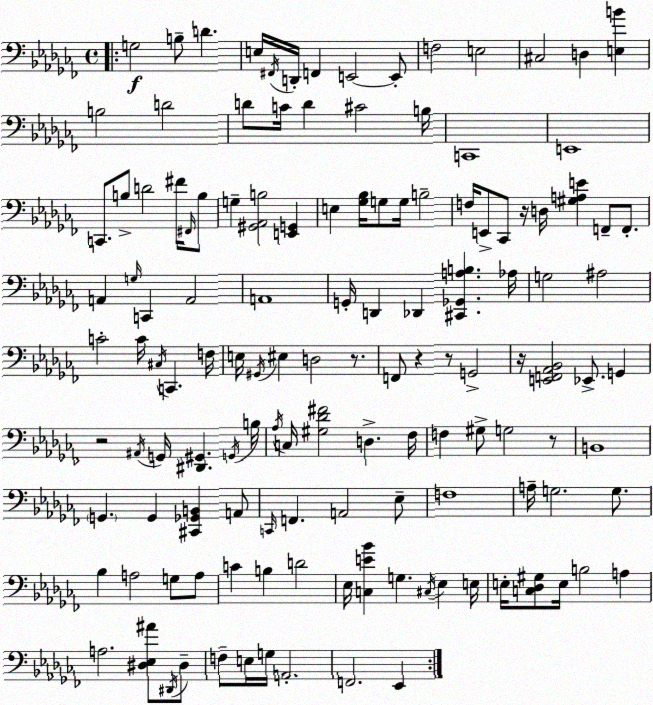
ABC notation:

X:1
T:
M:C
L:1/8
K:Abm clef=bass
|: !f!=G,4 !tenuto!=B, =D3 | =E,/2 {/^F,,/2} .=D,,/2 =F,,2 =E,,4- .=E,, | =F,4 =E,4 | ^C,4 =D,2 [=E,=B]2 |
=B,4 =D4 | =D =C/2 =D2 ^C4 =B,/2 | =C,,8 | =E,,8 |
=C,,3/2 !accent!=B, =D4 ^F/2 {^F,,/2} =B, | !tenuto!=G,2 [^G,,A,,=B,]4 [=E,,=G,,]2 | =E,2 [G,B,]/2 =G, =G,/2 !tenuto!=B,4 | =F,/2 !accent!=E,, C,, z/2 =D,/2 [^G,=A,=E]2 !tenuto!=F,, .=F,,3/2 |
=A,,2 {=G,/2} =C,,2 =A,,4 | =A,,8 | .=G,,/2 =D,,2 _D,,2 [^C,,_G,,=A,=B,]3 _A,/2 | =G,4 ^A,4 |
.=C4 =C/2 {/^C,/2} =C,,3 =F,/2 | =E,/2 {/^G,,/2} ^E,2 =D,4 z3/2 | =F,, z2 z !accent!=G,,4 | z/2 [=E,,=F,,A,,B,,]4 !accent!_E,,3/2 =G,,2 |
z4 {/^A,,/2} =G,,/2 [^D,,^G,,]3 {/=G,,/2} =B,/2 | {/A,/2} =C,/2 [^G,D^F]4 !accent!=D,3 _F,/2 | =F,2 !accent!^G, =G,4 z | =B,,8 |
=G,,3 =G,,2 [^C,,_G,,=B,,]2 =A,, | {=C,,/2} =F,,3 =A,,4 !tenuto!E, | =F,8 | !tenuto!=A,/2 =G,6 =G,3/2 |
B,2 =A,4 =G, =A, | =C2 =B,2 =D4 | E,/2 [=C,=EB]2 =G,3 {/^C,/2} _E,2 =E,/2 | .=E,/2 [=C,D,^G,] =E,/2 =B,4 =A,2 |
=A,6 [^D,E,^A] {/^D,,/2} !tenuto!^D, | !tenuto!=F, =E,/2 =G,/2 .=A,,6 | =F,,6 E,,2 :|